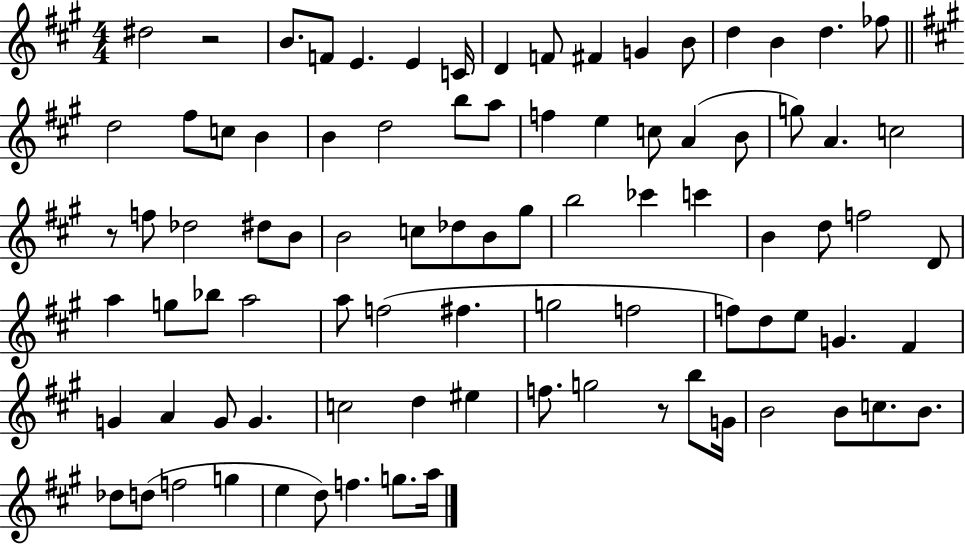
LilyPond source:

{
  \clef treble
  \numericTimeSignature
  \time 4/4
  \key a \major
  dis''2 r2 | b'8. f'8 e'4. e'4 c'16 | d'4 f'8 fis'4 g'4 b'8 | d''4 b'4 d''4. fes''8 | \break \bar "||" \break \key a \major d''2 fis''8 c''8 b'4 | b'4 d''2 b''8 a''8 | f''4 e''4 c''8 a'4( b'8 | g''8) a'4. c''2 | \break r8 f''8 des''2 dis''8 b'8 | b'2 c''8 des''8 b'8 gis''8 | b''2 ces'''4 c'''4 | b'4 d''8 f''2 d'8 | \break a''4 g''8 bes''8 a''2 | a''8 f''2( fis''4. | g''2 f''2 | f''8) d''8 e''8 g'4. fis'4 | \break g'4 a'4 g'8 g'4. | c''2 d''4 eis''4 | f''8. g''2 r8 b''8 g'16 | b'2 b'8 c''8. b'8. | \break des''8 d''8( f''2 g''4 | e''4 d''8) f''4. g''8. a''16 | \bar "|."
}